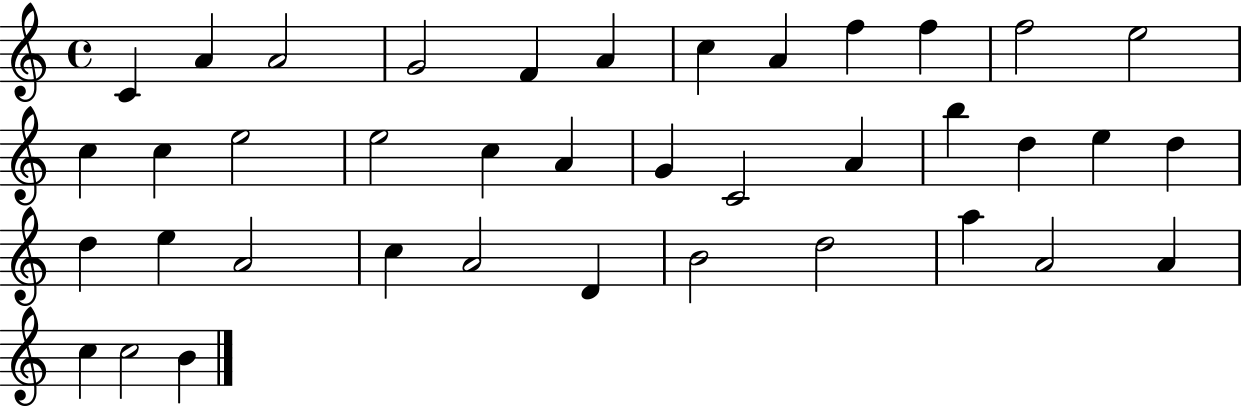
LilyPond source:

{
  \clef treble
  \time 4/4
  \defaultTimeSignature
  \key c \major
  c'4 a'4 a'2 | g'2 f'4 a'4 | c''4 a'4 f''4 f''4 | f''2 e''2 | \break c''4 c''4 e''2 | e''2 c''4 a'4 | g'4 c'2 a'4 | b''4 d''4 e''4 d''4 | \break d''4 e''4 a'2 | c''4 a'2 d'4 | b'2 d''2 | a''4 a'2 a'4 | \break c''4 c''2 b'4 | \bar "|."
}